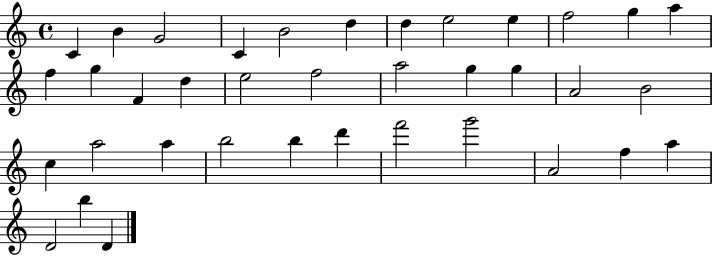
{
  \clef treble
  \time 4/4
  \defaultTimeSignature
  \key c \major
  c'4 b'4 g'2 | c'4 b'2 d''4 | d''4 e''2 e''4 | f''2 g''4 a''4 | \break f''4 g''4 f'4 d''4 | e''2 f''2 | a''2 g''4 g''4 | a'2 b'2 | \break c''4 a''2 a''4 | b''2 b''4 d'''4 | f'''2 g'''2 | a'2 f''4 a''4 | \break d'2 b''4 d'4 | \bar "|."
}